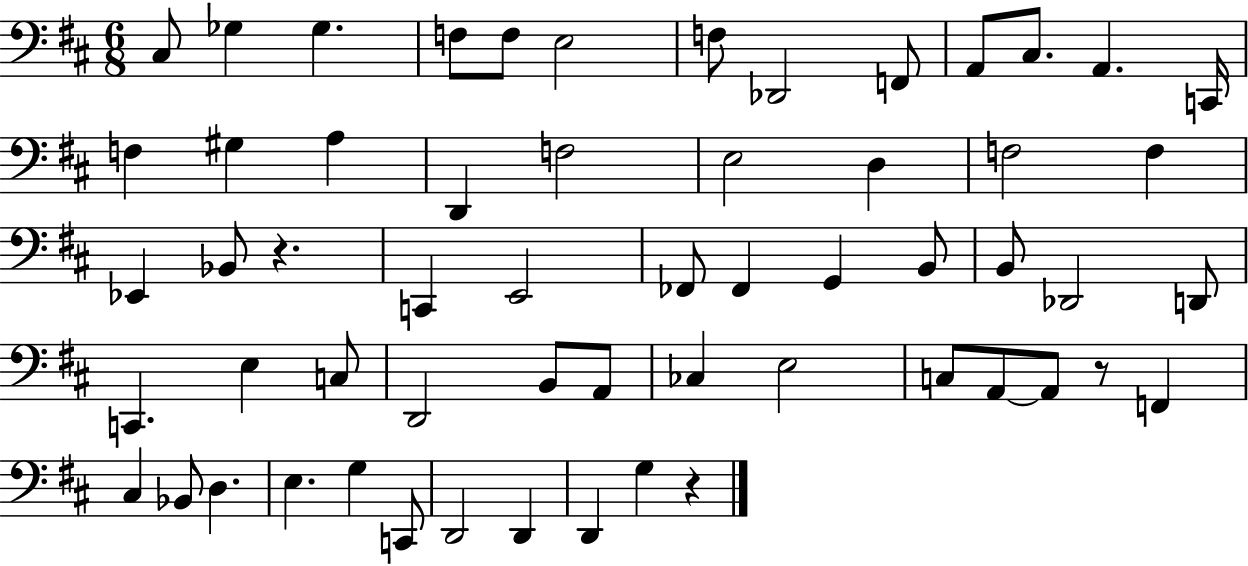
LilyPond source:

{
  \clef bass
  \numericTimeSignature
  \time 6/8
  \key d \major
  cis8 ges4 ges4. | f8 f8 e2 | f8 des,2 f,8 | a,8 cis8. a,4. c,16 | \break f4 gis4 a4 | d,4 f2 | e2 d4 | f2 f4 | \break ees,4 bes,8 r4. | c,4 e,2 | fes,8 fes,4 g,4 b,8 | b,8 des,2 d,8 | \break c,4. e4 c8 | d,2 b,8 a,8 | ces4 e2 | c8 a,8~ a,8 r8 f,4 | \break cis4 bes,8 d4. | e4. g4 c,8 | d,2 d,4 | d,4 g4 r4 | \break \bar "|."
}